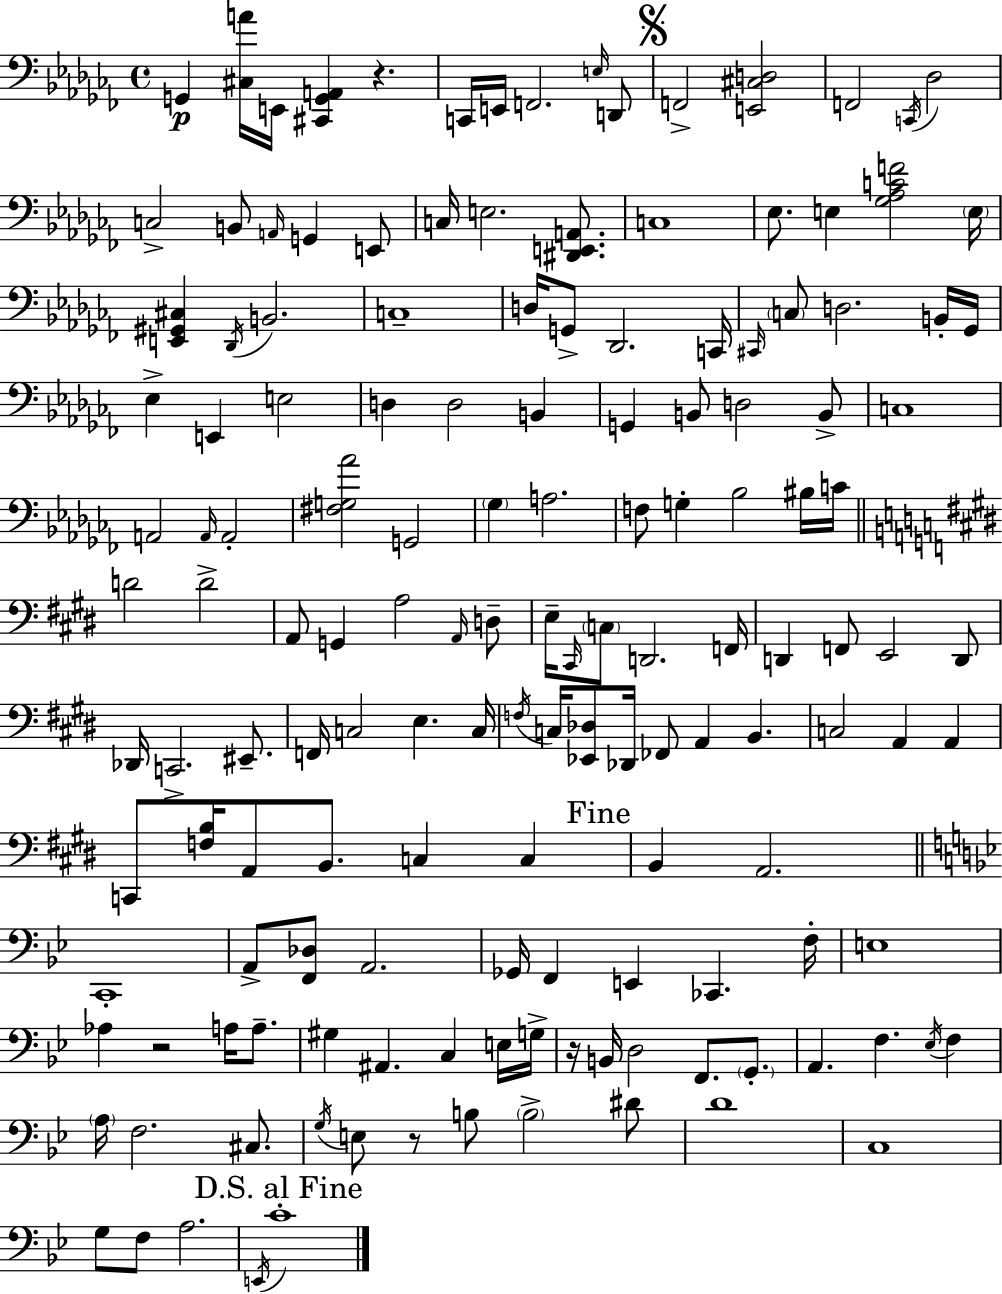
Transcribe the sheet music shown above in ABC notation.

X:1
T:
M:C
L:1/8
K:Abm clef=bass
!p!=G,,2 [^C,=A]/2 =E,,/2 [^C,,=G,,=A,,]2 z3 | =C,,/2 =E,,/2 =F,,6 {=E,/2} =D,, !segno!| !accent!=F,,4 [=E,,^C,=D,]4 | =F,,4 {/=C,,/2} D,4 |
!accent!=C,4 =B,, {=A,,/2} =G,,2 =E,, | =C,/2 =E,6 [^D,,=E,,=A,,]3/2 | =C,8 | E,3/2 =E,2 [G,A,=C=F]4 =E,/2 |
[=E,,^G,,^C,]2 {/D,,/2} =B,,6 | !tenuto!=C,8 | =D,/2 !accent!=G,, _D,,6 =C,,/2 | {^C,,/2} =C, =D,6 .=B,,/2 G,,/2 |
!accent!E,2 =E,,2 =E,4 | =D,2 =D,4 =B,,2 | =G,,2 =B,, =D,4 !accent!=B,, | =C,8 |
=A,,4 {=A,,/2} .=A,,4 | [^F,=G,A]4 =G,,4 | G,2 =A,6 | =F, .=G,2 B,4 ^B,/2 =C/2 ||
K:E clef=bass
=D4 !accent!=D4 | A,, =G,,2 A,4 {A,,/2} !tenuto!=D, | !tenuto!E,/2 {C,,/2} =C, =D,,6 =F,,/2 | =D,,2 =F,, E,,4 =D,, |
_D,,/2 !accent!=C,,6 !tenuto!^E,,3/2 | =F,,/2 =C,4 E,3 =C,/2 | {/=F,/2} =C,/2 [_E,,_D,] _D,,/2 _F,, A,,2 B,,3 | =C,4 A,,2 A,,2 |
=C,, [=F,B,]/2 A,, B,,3/2 =C,2 =C,2 "^Fine"| B,,2 A,,6 ||
K:Gm clef=bass
.C,,8 | !accent!A,, [F,,_D,] A,,6 | _G,,/2 F,,2 =E,,2 _C,,3 .F,/2 | =E,8 |
_A,2 z4 =A,/2 !tenuto!=A,3/2 | ^G,2 ^A,,3 C,2 =E,/2 !accent!=G,/2 | z/2 =B,,/2 D,4 F,,3/2 .G,,3/2 | A,,3 F,3 {/E,/2} F,2 |
A,/2 F,6 ^C,3/2 | {/G,/2} =E, z =B, !accent!=B,4 ^D | D8 | C,8 |
G, F, A,6 | {/=E,,/2} .C8 "^D.S. al Fine"|]